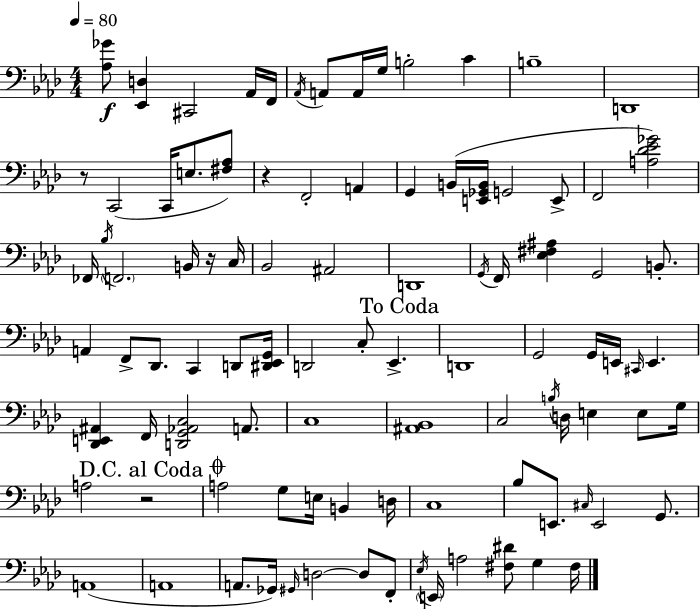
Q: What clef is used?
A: bass